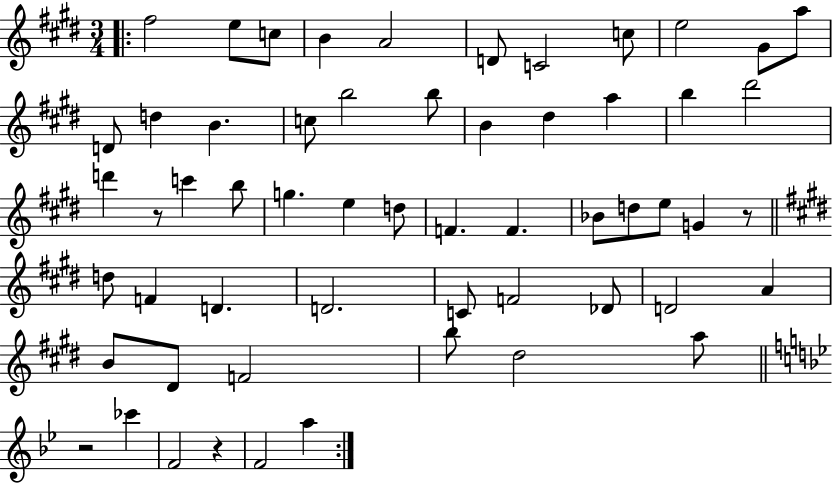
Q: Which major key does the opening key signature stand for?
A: E major